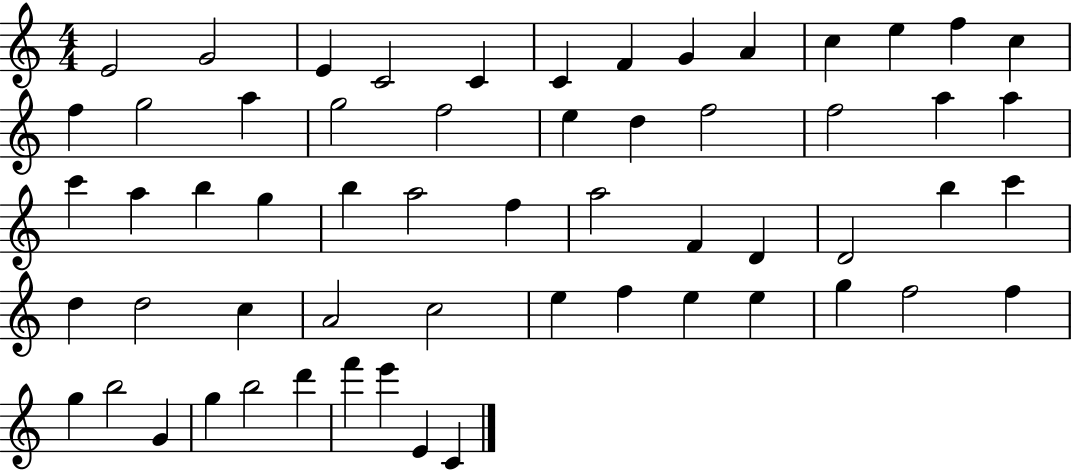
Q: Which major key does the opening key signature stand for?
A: C major